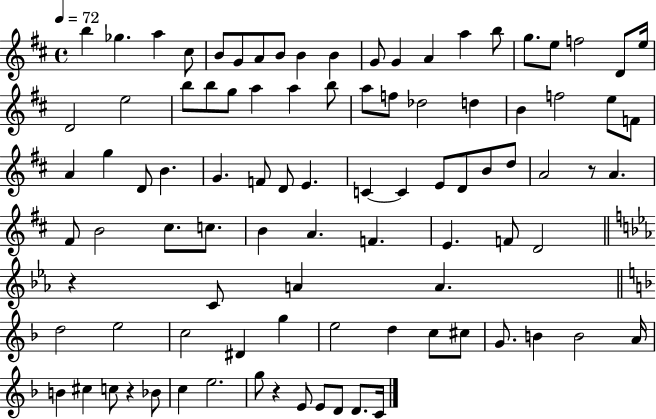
X:1
T:
M:C
L:1/8
Q:1/4=72
K:D
b2 _g3 a2 c | B G A B B2 B2 | G G2 A2 a2 b | g3/2 e =f4 D e/2 |
D4 e4 | b b g a2 a2 b | a =f _d4 =d2 | B2 =f4 e =F |
A2 g2 D B3 | G3 =F D E3 | =C2- =C2 E D B d | A4 z A3 |
F B4 c3/2 =c3/2 | B2 A3 =F3 | E3 =F D4 ||
K:Cm
z2 C =A2 =A3 ||
K:Dm
d4 e4 | c4 ^D2 g2 | e4 d2 c ^c | G3/2 =B2 =B4 A/2 |
=B2 ^c2 =c z2 _B | c2 e6 | g z2 E E D D3/2 C/2 |]